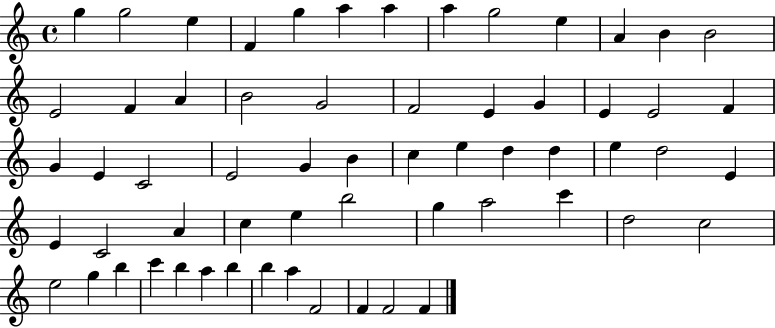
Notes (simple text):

G5/q G5/h E5/q F4/q G5/q A5/q A5/q A5/q G5/h E5/q A4/q B4/q B4/h E4/h F4/q A4/q B4/h G4/h F4/h E4/q G4/q E4/q E4/h F4/q G4/q E4/q C4/h E4/h G4/q B4/q C5/q E5/q D5/q D5/q E5/q D5/h E4/q E4/q C4/h A4/q C5/q E5/q B5/h G5/q A5/h C6/q D5/h C5/h E5/h G5/q B5/q C6/q B5/q A5/q B5/q B5/q A5/q F4/h F4/q F4/h F4/q